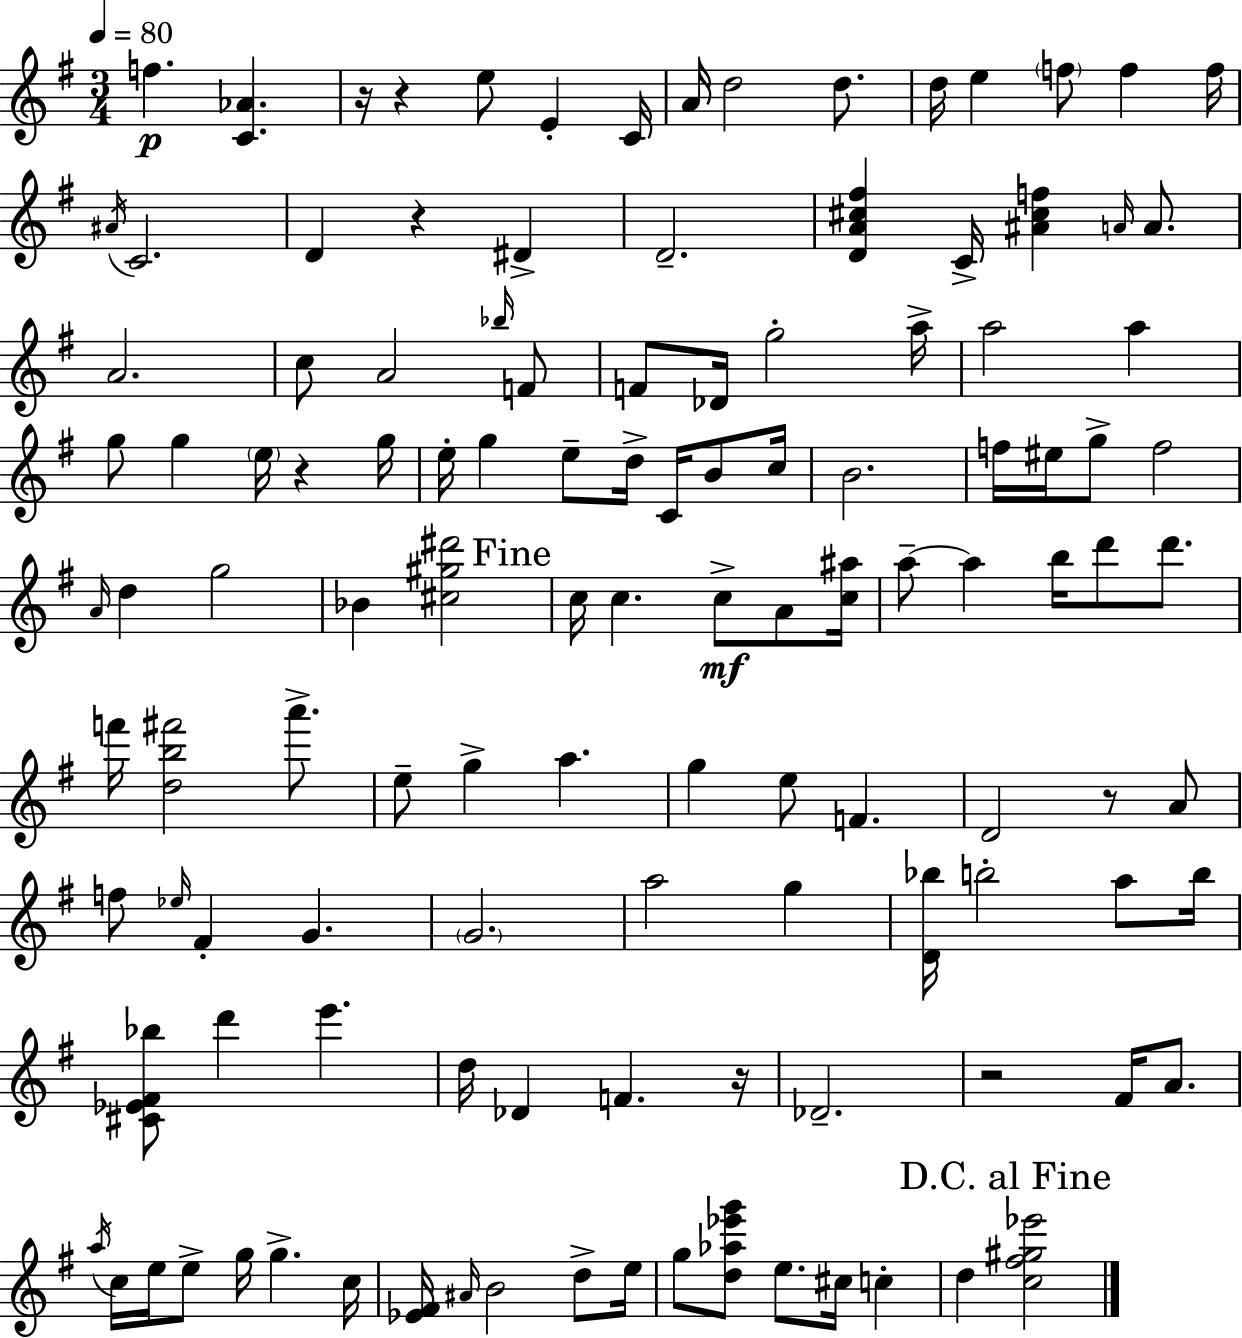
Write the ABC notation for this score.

X:1
T:
M:3/4
L:1/8
Q:1/4=80
K:Em
!p!=f3 [C_A]3 | z/2 z2 e .E2 C/2 | A/2 d4 d3/2 | d/2 e2 =f =f2 =f/2 |
{/^A/2} C6 | D2 z2 !accent!^D2 | !tenuto!D6 | [DA^cf]2 !accent!=C/2 [^A^c=f]2 {=A/2} =A3/2 |
A6 | c A4 {_b/2} =F | =F _D/2 .g4 !accent!a/2 | a4 a2 |
g g2 e/2 z2 g/2 | .e/2 g2 !tenuto!e !accent!d/2 C/2 B c/2 | B6 | =f/2 ^e/2 !accent!g =f4 |
{A/2} d2 g4 | _B2 [^c^g^d']4 "^Fine"| c/2 c3 !mf!!accent!c A [c^a]/2 | !tenuto!a- a2 b/2 d' d'3/2 |
=f'/2 [db^f']4 !accent!a'3/2 | !tenuto!e !accent!g2 a3 | g2 e =F3 | D4 z A |
=f {_e/2} .^F2 G3 | G6 | a4 g2 | [D_b]/2 .=b4 a =b/2 |
[^C_EF_b] d'2 =e'3 | d/2 _D2 =F3 z/2 | !tenuto!_D6 | z4 F/2 A3/2 |
{/a/2} c/2 e/2 !accent!e g/2 !accent!g3 c/2 | [_EF]/2 {^A/2} B4 !accent!d =e/2 | g [d_a_e'g'] =e3/2 ^c/2 .=c2 | d2 [cf^g_e']4 "^D.C. al Fine"|]